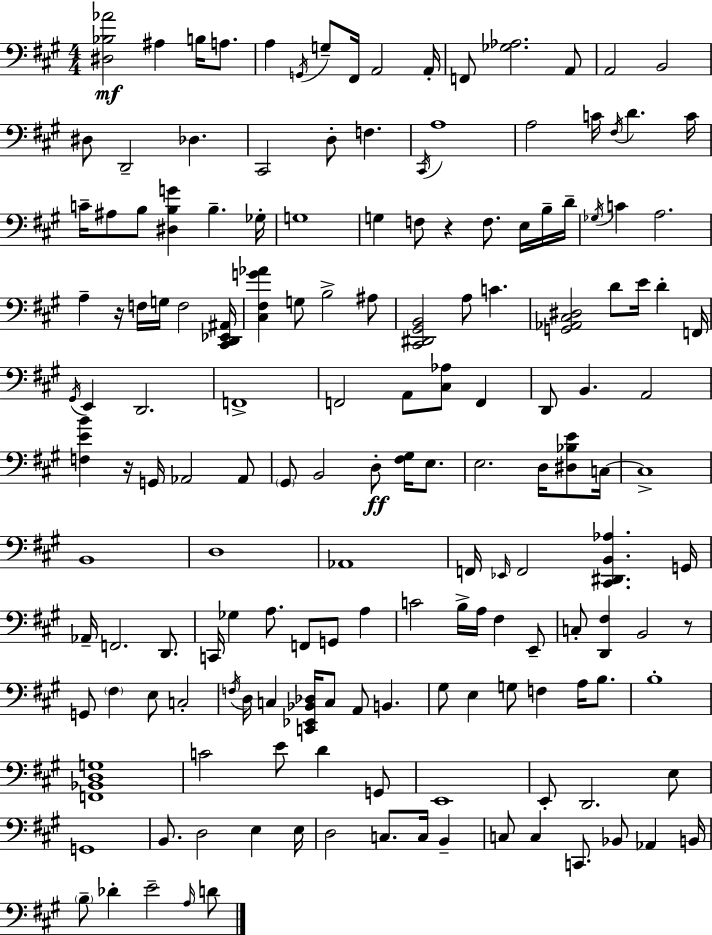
[D#3,Bb3,Ab4]/h A#3/q B3/s A3/e. A3/q {G2/s} G3/e F#2/s A2/h A2/s F2/e [Gb3,Ab3]/h. A2/e A2/h B2/h D#3/e D2/h Db3/q. C#2/h D3/e F3/q. {C#2/s} A3/w A3/h C4/s {F#3/s} D4/q. C4/s C4/s A#3/e B3/e [D#3,B3,G4]/q B3/q. Gb3/s G3/w G3/q F3/e R/q F3/e. E3/s B3/s D4/s {Gb3/s} C4/q A3/h. A3/q R/s F3/s G3/s F3/h [C#2,D2,Eb2,A#2]/s [C#3,F#3,G4,Ab4]/q G3/e B3/h A#3/e [C#2,D#2,G#2,B2]/h A3/e C4/q. [G2,Ab2,C#3,D#3]/h D4/e E4/s D4/q F2/s {G#2/s} E2/q D2/h. F2/w F2/h A2/e [C#3,Ab3]/e F2/q D2/e B2/q. A2/h [F3,E4,B4]/q R/s G2/s Ab2/h Ab2/e G#2/e B2/h D3/e [F#3,G#3]/s E3/e. E3/h. D3/s [D#3,Bb3,E4]/e C3/s C3/w B2/w D3/w Ab2/w F2/s {Eb2/s} F2/h [C#2,D#2,B2,Ab3]/q. G2/s Ab2/s F2/h. D2/e. C2/s Gb3/q A3/e. F2/e G2/e A3/q C4/h B3/s A3/s F#3/q E2/e C3/e [D2,F#3]/q B2/h R/e G2/e F#3/q E3/e C3/h {F3/s} D3/s C3/q [C2,Eb2,Bb2,Db3]/s C3/e A2/e B2/q. G#3/e E3/q G3/e F3/q A3/s B3/e. B3/w [F2,Bb2,D3,G3]/w C4/h E4/e D4/q G2/e E2/w E2/e D2/h. E3/e G2/w B2/e. D3/h E3/q E3/s D3/h C3/e. C3/s B2/q C3/e C3/q C2/e. Bb2/e Ab2/q B2/s B3/e Db4/q E4/h {A3/s} D4/e